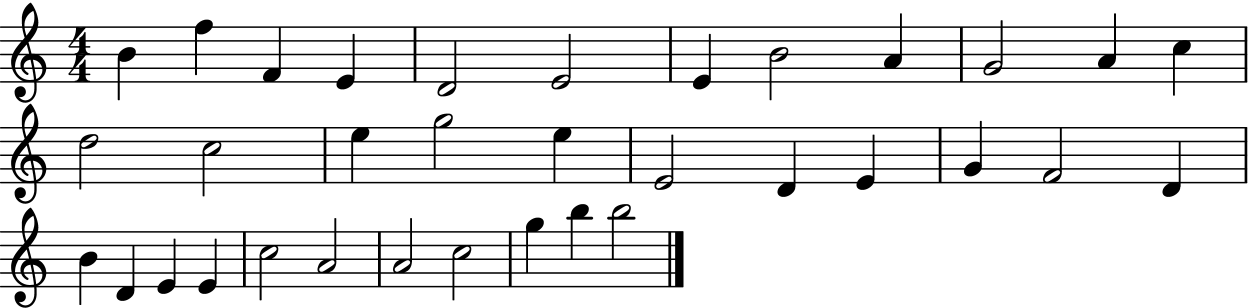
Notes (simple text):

B4/q F5/q F4/q E4/q D4/h E4/h E4/q B4/h A4/q G4/h A4/q C5/q D5/h C5/h E5/q G5/h E5/q E4/h D4/q E4/q G4/q F4/h D4/q B4/q D4/q E4/q E4/q C5/h A4/h A4/h C5/h G5/q B5/q B5/h